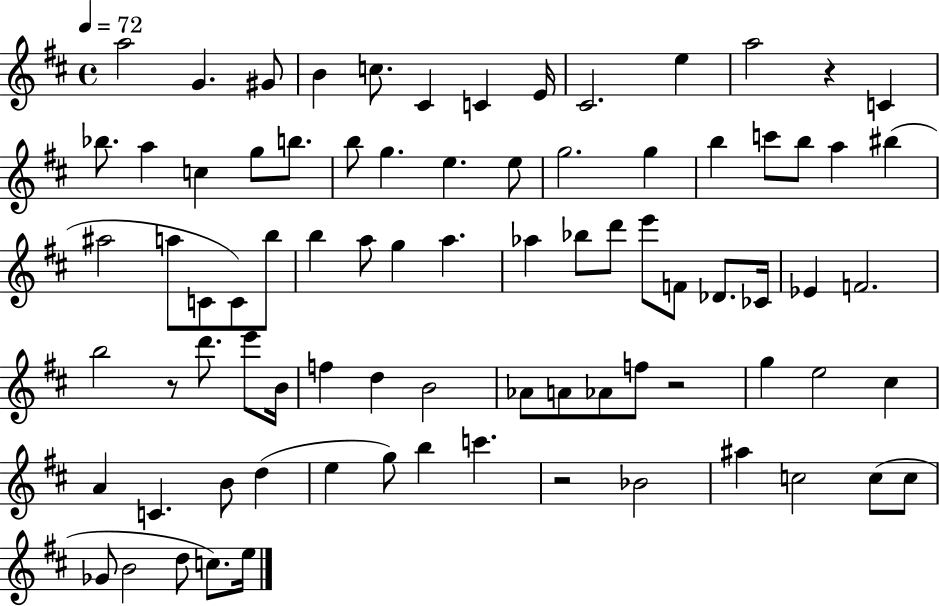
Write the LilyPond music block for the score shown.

{
  \clef treble
  \time 4/4
  \defaultTimeSignature
  \key d \major
  \tempo 4 = 72
  a''2 g'4. gis'8 | b'4 c''8. cis'4 c'4 e'16 | cis'2. e''4 | a''2 r4 c'4 | \break bes''8. a''4 c''4 g''8 b''8. | b''8 g''4. e''4. e''8 | g''2. g''4 | b''4 c'''8 b''8 a''4 bis''4( | \break ais''2 a''8 c'8 c'8) b''8 | b''4 a''8 g''4 a''4. | aes''4 bes''8 d'''8 e'''8 f'8 des'8. ces'16 | ees'4 f'2. | \break b''2 r8 d'''8. e'''8 b'16 | f''4 d''4 b'2 | aes'8 a'8 aes'8 f''8 r2 | g''4 e''2 cis''4 | \break a'4 c'4. b'8 d''4( | e''4 g''8) b''4 c'''4. | r2 bes'2 | ais''4 c''2 c''8( c''8 | \break ges'8 b'2 d''8 c''8.) e''16 | \bar "|."
}